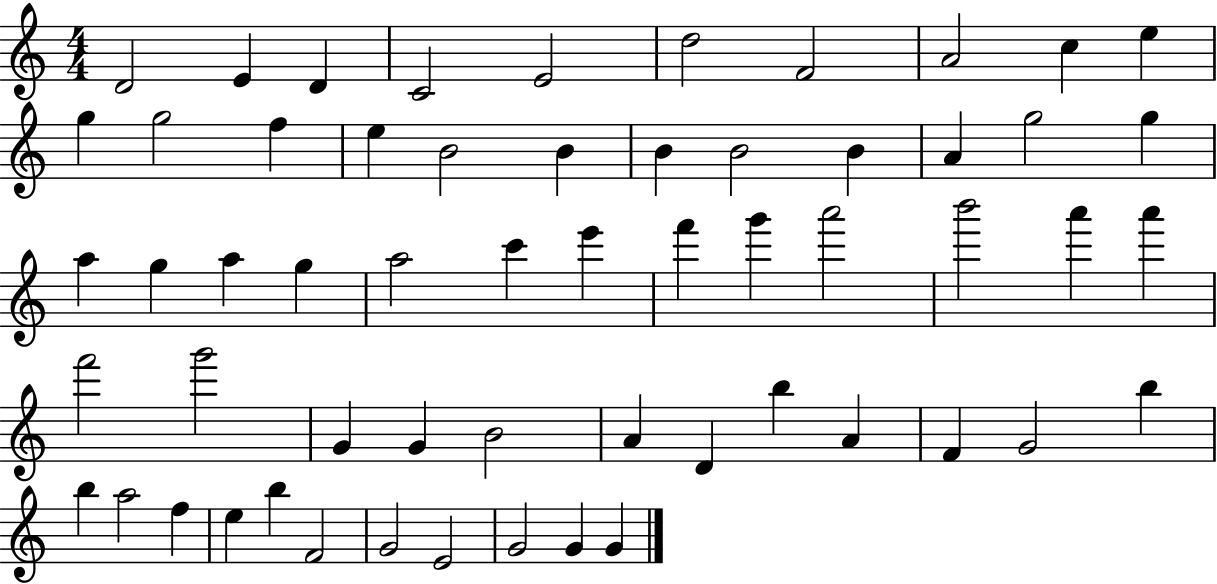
X:1
T:
M:4/4
L:1/8
K:C
D4 E2 D2 | C4 E4 | d4 F4 | A4 c2 e2 |
g2 g4 f2 | e2 B4 B2 | B2 B4 B2 | A2 g4 g2 |
a2 g2 a2 g2 | a4 c'2 e'2 | f'2 g'2 a'4 | b'4 a'2 a'2 |
f'4 g'4 | G2 G2 B4 | A2 D2 b2 A2 | F2 G4 b2 |
b2 a4 f2 | e2 b2 F4 | G4 E4 | G4 G2 G2 |]